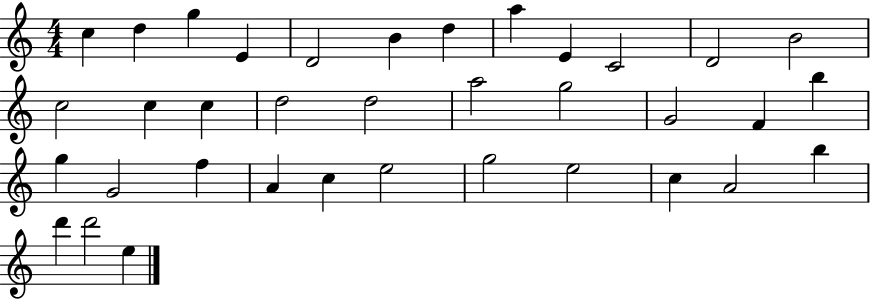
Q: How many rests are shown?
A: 0